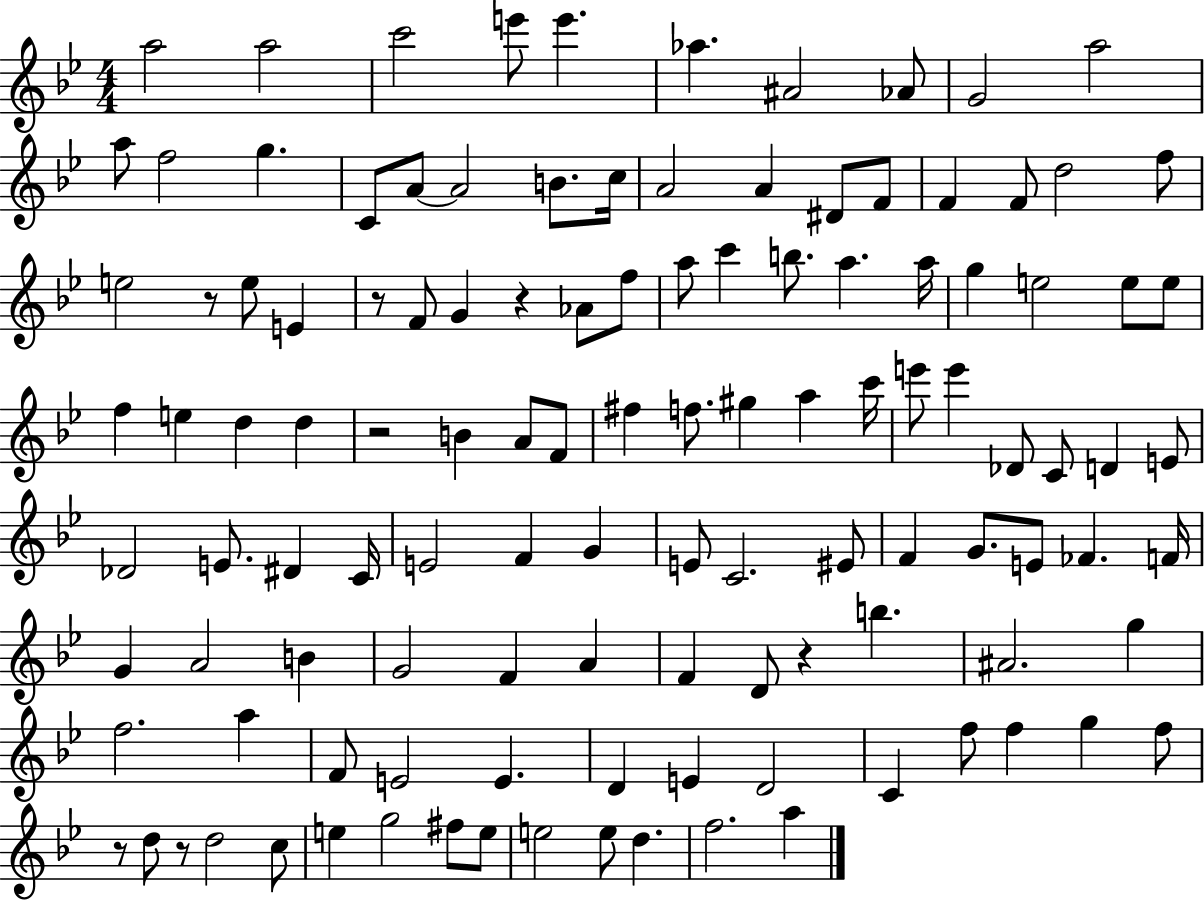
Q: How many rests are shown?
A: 7